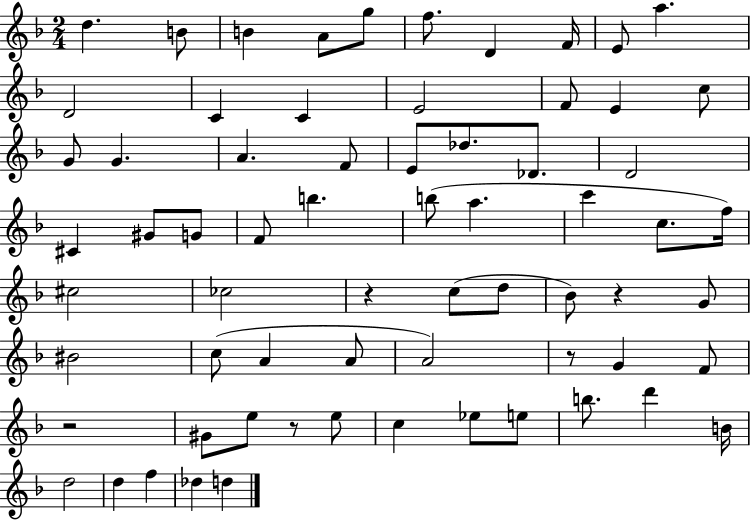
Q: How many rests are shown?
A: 5